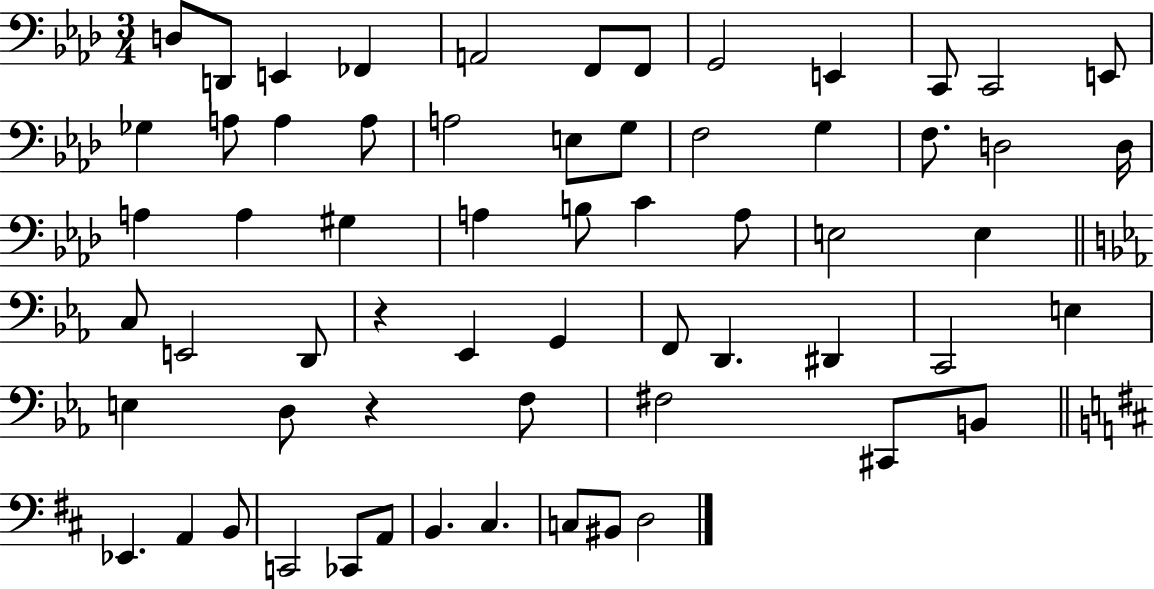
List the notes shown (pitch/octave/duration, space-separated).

D3/e D2/e E2/q Fb2/q A2/h F2/e F2/e G2/h E2/q C2/e C2/h E2/e Gb3/q A3/e A3/q A3/e A3/h E3/e G3/e F3/h G3/q F3/e. D3/h D3/s A3/q A3/q G#3/q A3/q B3/e C4/q A3/e E3/h E3/q C3/e E2/h D2/e R/q Eb2/q G2/q F2/e D2/q. D#2/q C2/h E3/q E3/q D3/e R/q F3/e F#3/h C#2/e B2/e Eb2/q. A2/q B2/e C2/h Cb2/e A2/e B2/q. C#3/q. C3/e B#2/e D3/h